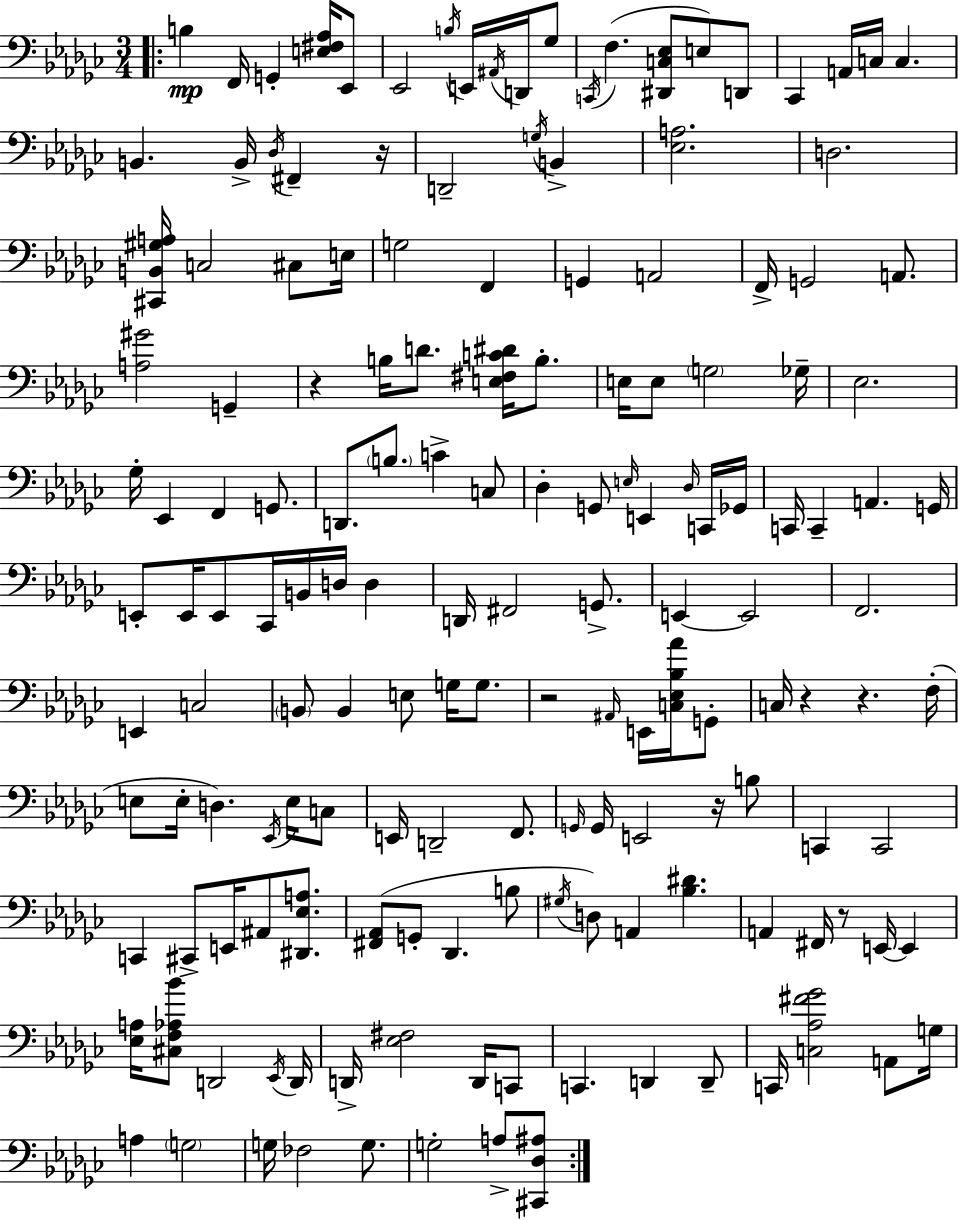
{
  \clef bass
  \numericTimeSignature
  \time 3/4
  \key ees \minor
  \repeat volta 2 { \bar ".|:" b4\mp f,16 g,4-. <e fis aes>16 ees,8 | ees,2 \acciaccatura { b16 } e,16 \acciaccatura { ais,16 } d,16 ges8 | \acciaccatura { c,16 } f4.( <dis, c ees>8 e8) d,8 | ces,4 a,16 c16 c4. | \break b,4. b,16-> \acciaccatura { des16 } fis,4-- r16 | d,2-- \acciaccatura { g16 } b,4-> | <ees a>2. | d2. | \break <cis, b, gis a>16 c2 cis8 e16 | g2 f,4 | g,4 a,2 | f,16-> g,2 a,8. | \break <a gis'>2 g,4-- | r4 b16 d'8. <e fis c' dis'>16 b8.-. | e16 e8 \parenthesize g2 ges16-- | ees2. | \break ges16-. ees,4 f,4 g,8. | d,8. \parenthesize b8. c'4-> c8 | des4-. g,8 \grace { e16 } e,4 \grace { des16 } c,16 ges,16 | c,16 c,4-- a,4. g,16 | \break e,8-. e,16 e,8 ces,16 b,16 d16 d4 | d,16 fis,2 g,8.-> | e,4~ e,2 | f,2. | \break e,4 c2 | \parenthesize b,8 b,4 e8 g16 g8. | r2 \grace { ais,16 } e,16 <c ees bes aes'>16 g,8-. | c16 r4 r4. f16-.( | \break e8 e16-. d4.) \acciaccatura { ees,16 } e16 c8 | e,16 d,2-- f,8. | \grace { g,16 } g,16 e,2 r16 b8 | c,4 c,2 | \break c,4 cis,8-> e,16 ais,8 <dis, ees a>8. | <fis, aes,>8( g,8-. des,4. b8 | \acciaccatura { gis16 } d8) a,4 <bes dis'>4. | a,4 fis,16 r8 e,16~ e,4 | \break <ees a>16 <cis f aes bes'>8 d,2 \acciaccatura { ees,16 } d,16 | d,16-> <ees fis>2 d,16 c,8 | c,4. d,4 d,8-- | c,16 <c aes fis' ges'>2 a,8 g16 | \break a4 \parenthesize g2 | g16 fes2 g8. | g2-. a8-> <cis, des ais>8 | }
}